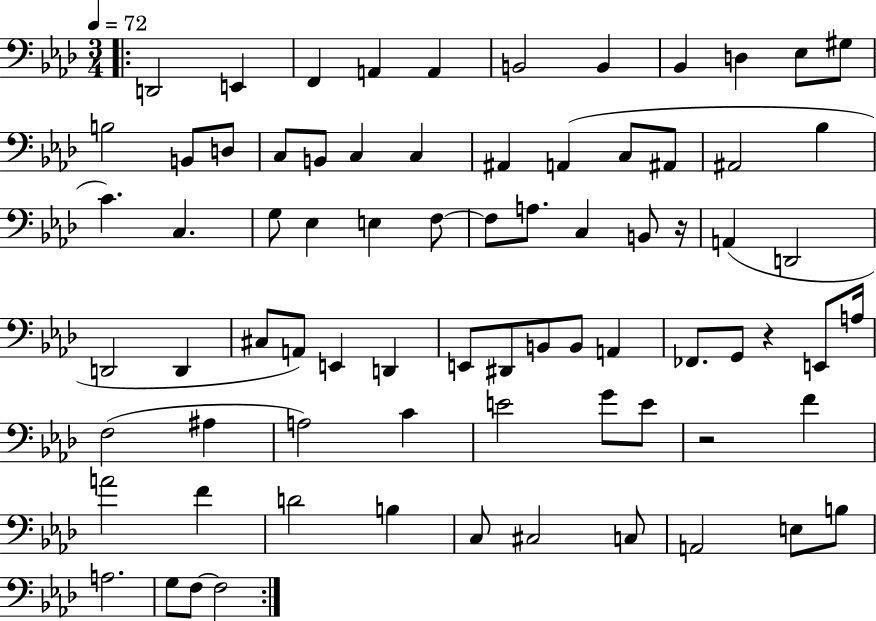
X:1
T:
M:3/4
L:1/8
Q:1/4=72
K:Ab clef=bass
|: =D,,4 =E,,2 | F,,2 =A,,2 =A,,2 | =B,,4 =B,,2 | B,,2 =D,2 E, ^G, |
=B,4 =B,, =D, | C, =B,, C,2 C,2 | ^A,,2 (=A,,2 C, ^A,, | ^A,,4 B,2 |
C3) C,3 | G, E,2 =E,2 F,- | F, =A,3/2 C,2 =B,, z/2 | (=A,,2 =D,,4 |
=D,,4 =D,,2 | ^C, =A,,) =E,,2 =D,,2 | =E,, ^D,, =B,, =B,, =A,,2 | _F,,3/2 G,, z2 =E,, =A,/2 |
(F,4 ^A,2 | =A,4) C2 | =E4 G =E | z4 F2 |
=A4 F2 | =D4 =B,2 | C, ^C,4 =C, | =A,,4 =E, =B, |
=A,6 | G, F,- F,4 :|